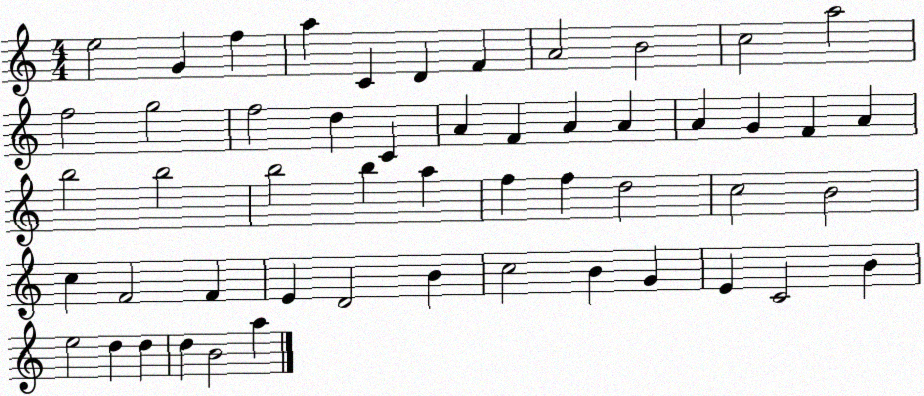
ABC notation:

X:1
T:
M:4/4
L:1/8
K:C
e4 G2 f2 | a2 C2 D2 F2 | A4 B4 | c4 a4 |
f4 g4 | f4 d2 C2 | A2 F2 A2 A2 | A2 G2 F2 A2 |
b4 b4 | b4 b2 a2 | f2 f2 d4 | c4 B4 |
c2 F4 F2 | E2 D4 B2 | c4 B2 G2 | E2 C4 B2 |
e4 d2 d2 | d2 B4 a2 |]